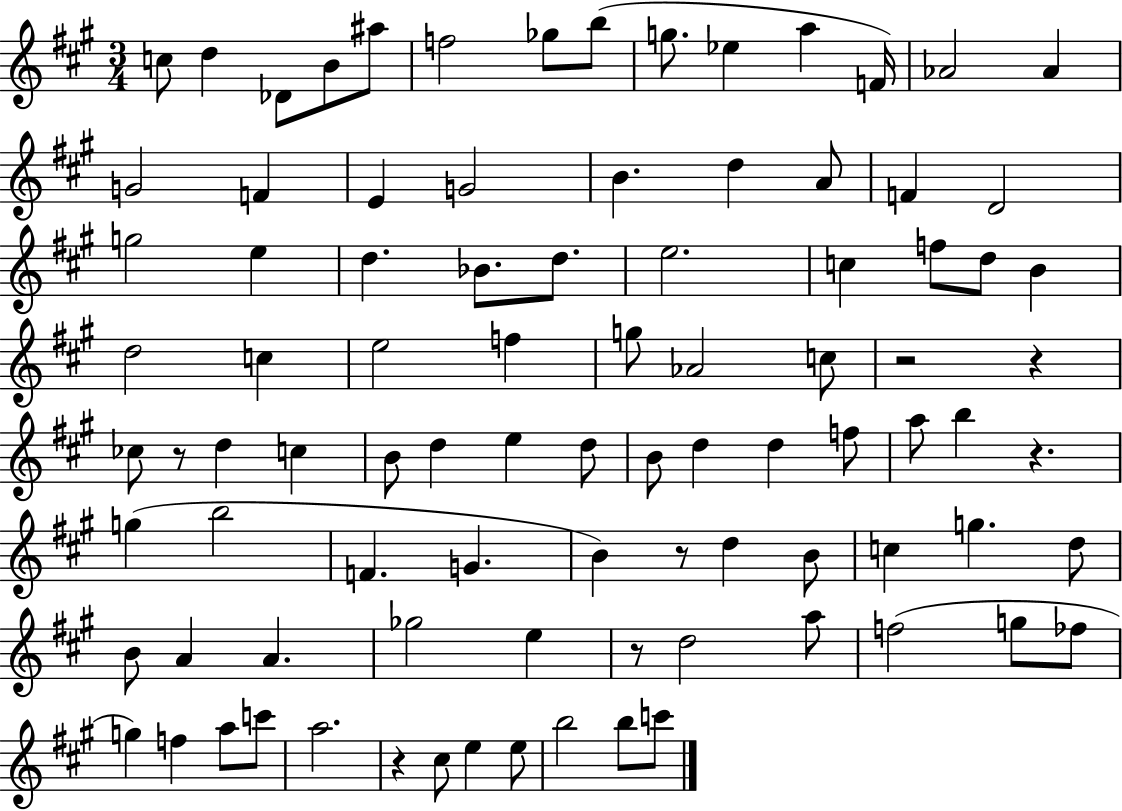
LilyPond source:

{
  \clef treble
  \numericTimeSignature
  \time 3/4
  \key a \major
  c''8 d''4 des'8 b'8 ais''8 | f''2 ges''8 b''8( | g''8. ees''4 a''4 f'16) | aes'2 aes'4 | \break g'2 f'4 | e'4 g'2 | b'4. d''4 a'8 | f'4 d'2 | \break g''2 e''4 | d''4. bes'8. d''8. | e''2. | c''4 f''8 d''8 b'4 | \break d''2 c''4 | e''2 f''4 | g''8 aes'2 c''8 | r2 r4 | \break ces''8 r8 d''4 c''4 | b'8 d''4 e''4 d''8 | b'8 d''4 d''4 f''8 | a''8 b''4 r4. | \break g''4( b''2 | f'4. g'4. | b'4) r8 d''4 b'8 | c''4 g''4. d''8 | \break b'8 a'4 a'4. | ges''2 e''4 | r8 d''2 a''8 | f''2( g''8 fes''8 | \break g''4) f''4 a''8 c'''8 | a''2. | r4 cis''8 e''4 e''8 | b''2 b''8 c'''8 | \break \bar "|."
}